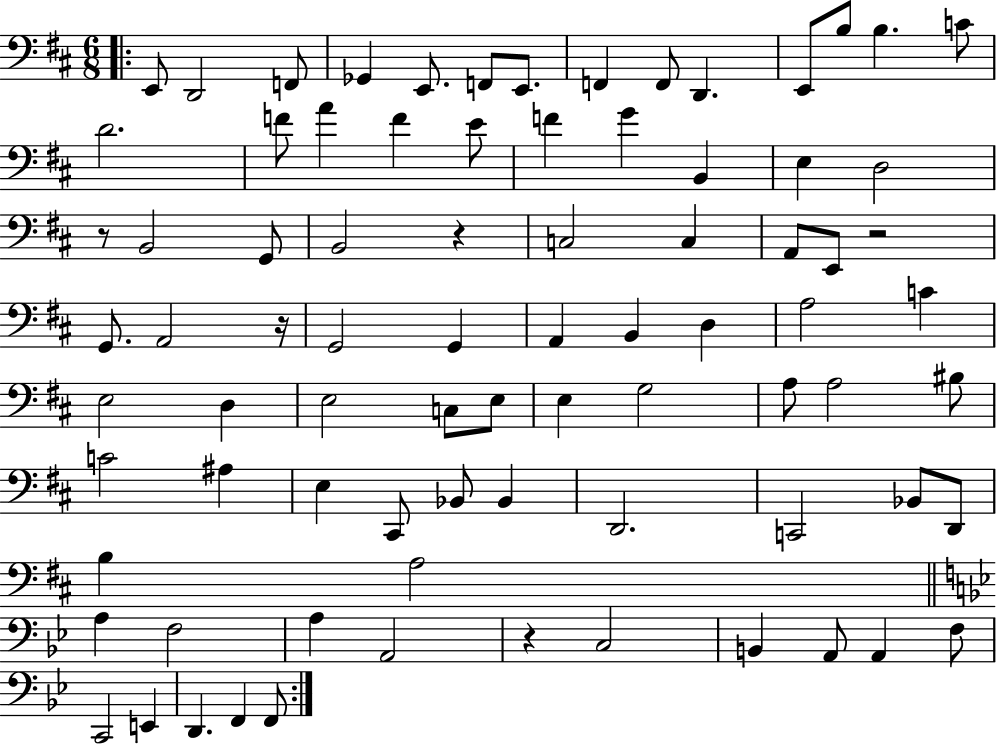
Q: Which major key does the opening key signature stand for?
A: D major